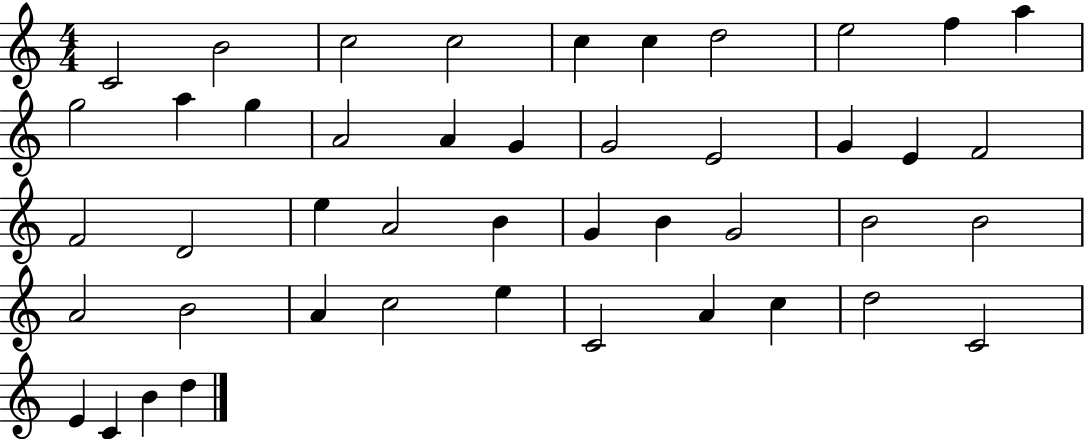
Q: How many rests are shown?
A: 0